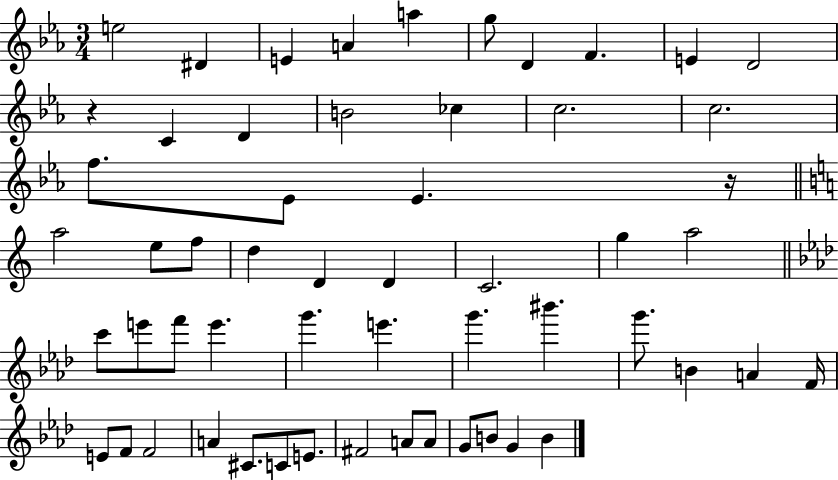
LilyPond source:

{
  \clef treble
  \numericTimeSignature
  \time 3/4
  \key ees \major
  e''2 dis'4 | e'4 a'4 a''4 | g''8 d'4 f'4. | e'4 d'2 | \break r4 c'4 d'4 | b'2 ces''4 | c''2. | c''2. | \break f''8. ees'8 ees'4. r16 | \bar "||" \break \key c \major a''2 e''8 f''8 | d''4 d'4 d'4 | c'2. | g''4 a''2 | \break \bar "||" \break \key f \minor c'''8 e'''8 f'''8 e'''4. | g'''4. e'''4. | g'''4. bis'''4. | g'''8. b'4 a'4 f'16 | \break e'8 f'8 f'2 | a'4 cis'8. c'8 e'8. | fis'2 a'8 a'8 | g'8 b'8 g'4 b'4 | \break \bar "|."
}